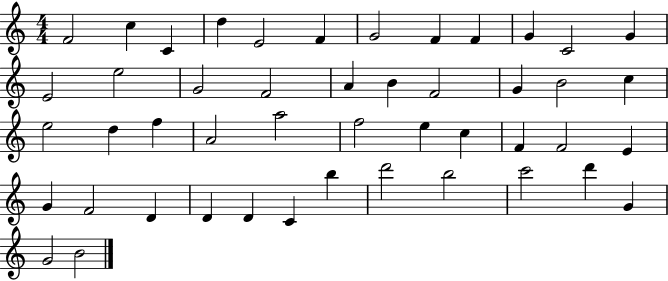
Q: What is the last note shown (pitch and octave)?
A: B4